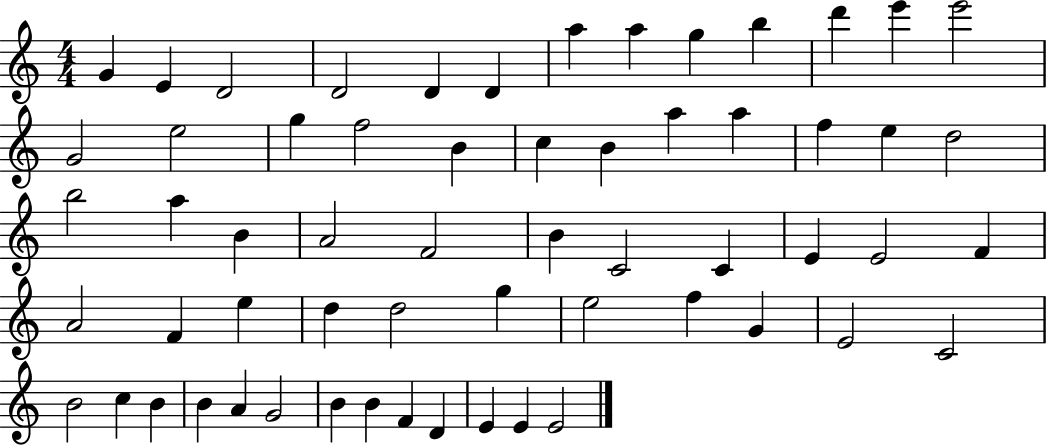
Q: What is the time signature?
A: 4/4